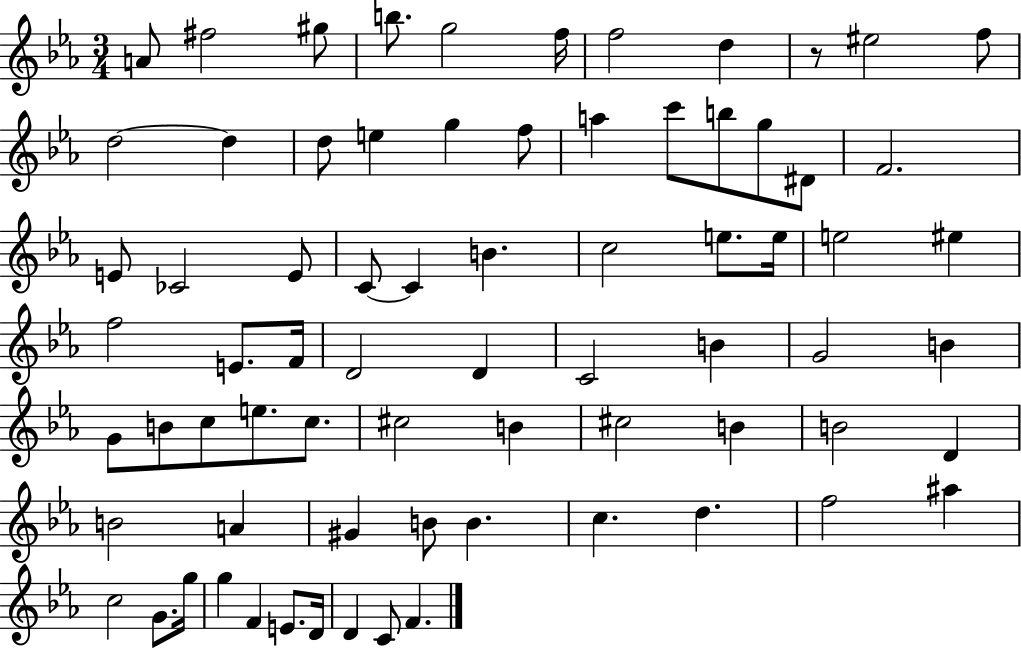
A4/e F#5/h G#5/e B5/e. G5/h F5/s F5/h D5/q R/e E#5/h F5/e D5/h D5/q D5/e E5/q G5/q F5/e A5/q C6/e B5/e G5/e D#4/e F4/h. E4/e Cb4/h E4/e C4/e C4/q B4/q. C5/h E5/e. E5/s E5/h E#5/q F5/h E4/e. F4/s D4/h D4/q C4/h B4/q G4/h B4/q G4/e B4/e C5/e E5/e. C5/e. C#5/h B4/q C#5/h B4/q B4/h D4/q B4/h A4/q G#4/q B4/e B4/q. C5/q. D5/q. F5/h A#5/q C5/h G4/e. G5/s G5/q F4/q E4/e. D4/s D4/q C4/e F4/q.